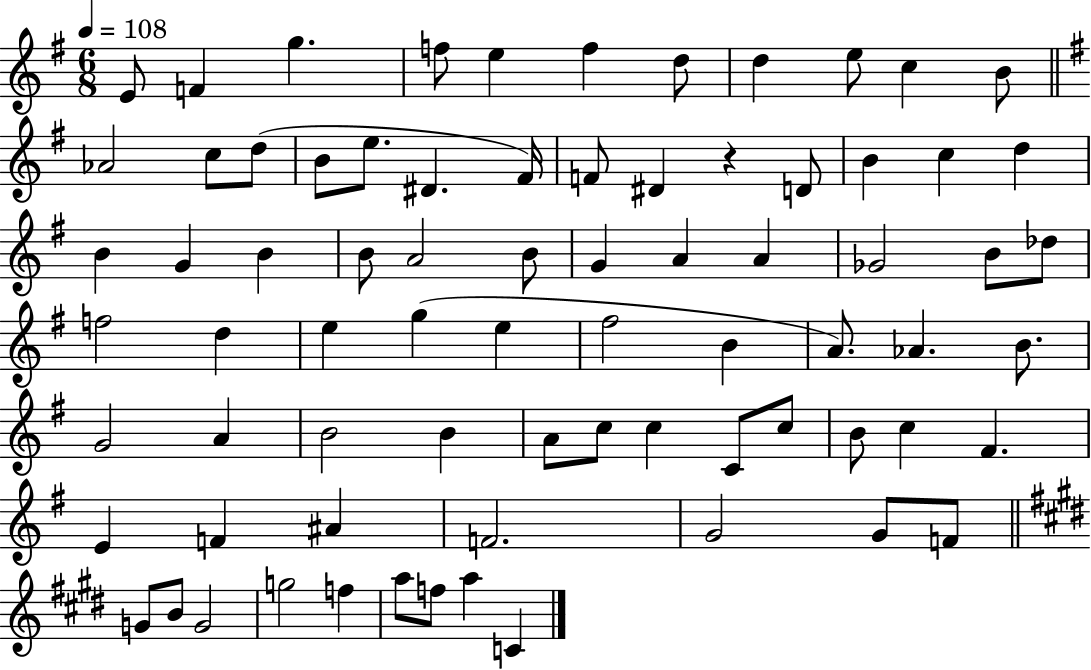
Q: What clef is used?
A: treble